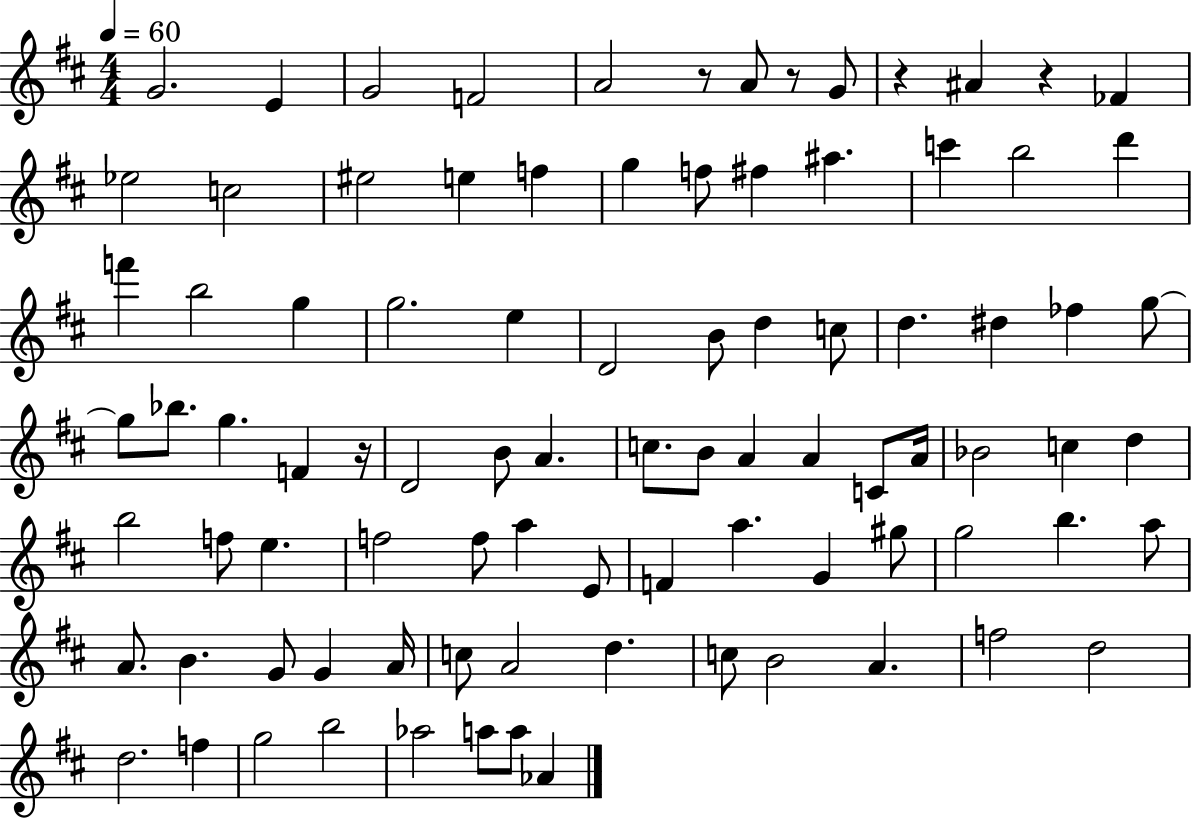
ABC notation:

X:1
T:
M:4/4
L:1/8
Q:1/4=60
K:D
G6 E2 | G4 =F4 | A4 z A z G | z2 ^A2 z2 _F2 |
_e4 =c4 | ^e4 =e2 =f2 | g2 =f ^f2 ^a3 | =c'2 b4 d'2 |
=f'2 b4 g2 | g6 e2 | D4 B d2 =c | d3 ^d2 _f2 g- |
g _b3/2 g3 =F2 z/2 | D4 B A3 | =c3/2 B A2 A2 =C A/2 | _B4 =c2 d2 |
b4 =f e3 | =f4 =f a2 E | =F2 a3 G2 ^g | g4 b3 a |
A3/2 B3 G G2 A/2 | =c A4 d3 | =c B4 A3 | =f4 d4 |
d6 =f2 | g4 b4 | _a4 =a =a _A2 |]